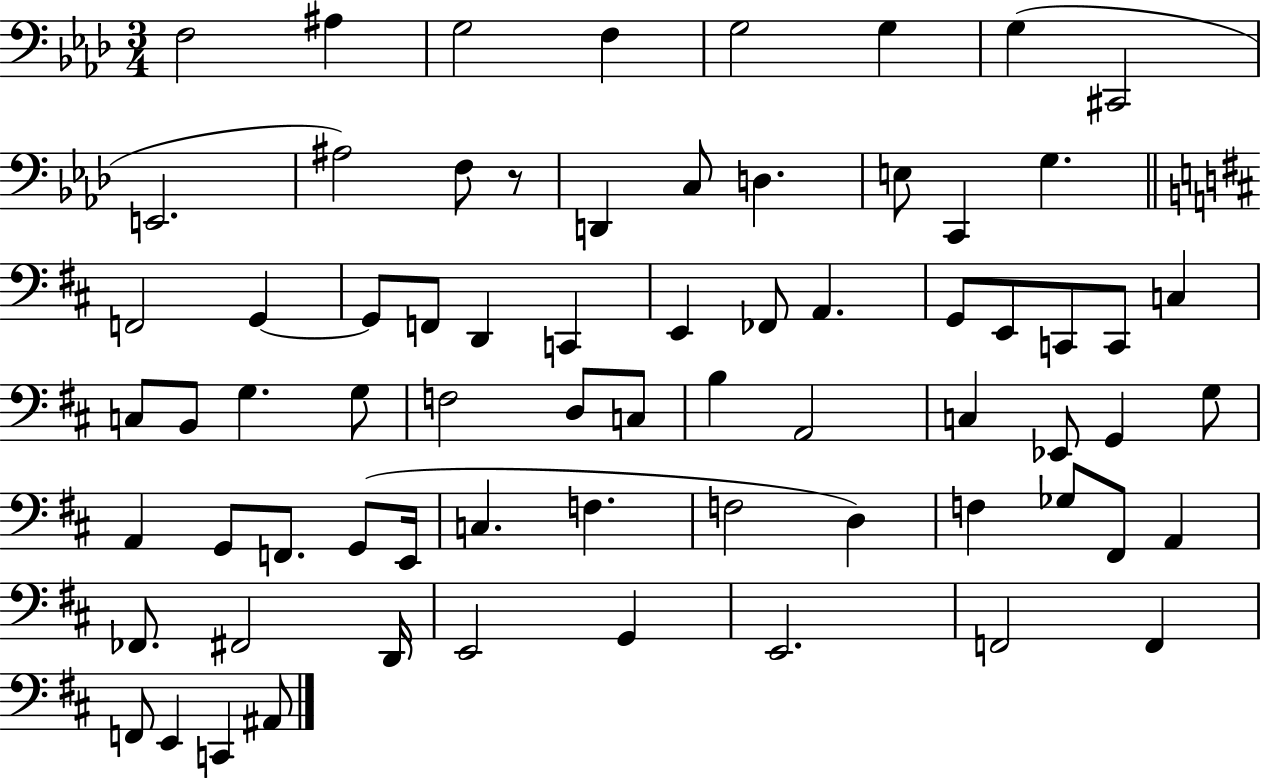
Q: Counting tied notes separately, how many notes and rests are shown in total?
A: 70